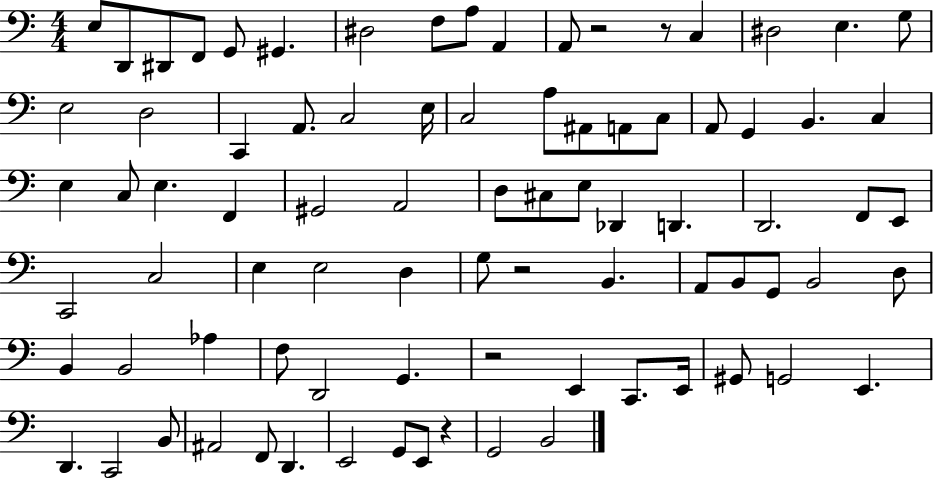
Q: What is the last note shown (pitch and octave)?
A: B2